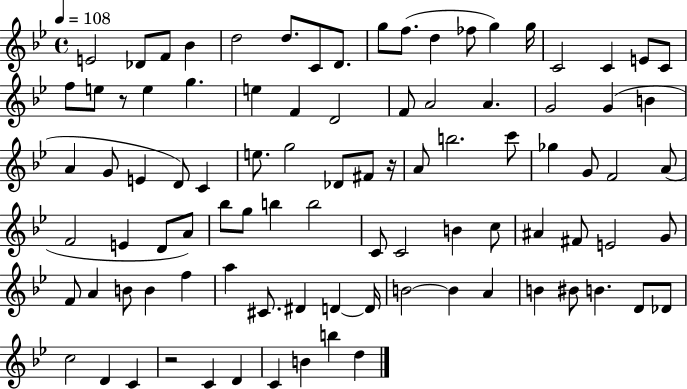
E4/h Db4/e F4/e Bb4/q D5/h D5/e. C4/e D4/e. G5/e F5/e. D5/q Fb5/e G5/q G5/s C4/h C4/q E4/e C4/e F5/e E5/e R/e E5/q G5/q. E5/q F4/q D4/h F4/e A4/h A4/q. G4/h G4/q B4/q A4/q G4/e E4/q D4/e C4/q E5/e. G5/h Db4/e F#4/e R/s A4/e B5/h. C6/e Gb5/q G4/e F4/h A4/e F4/h E4/q D4/e A4/e Bb5/e G5/e B5/q B5/h C4/e C4/h B4/q C5/e A#4/q F#4/e E4/h G4/e F4/e A4/q B4/e B4/q F5/q A5/q C#4/e. D#4/q D4/q D4/s B4/h B4/q A4/q B4/q B#4/e B4/q. D4/e Db4/e C5/h D4/q C4/q R/h C4/q D4/q C4/q B4/q B5/q D5/q